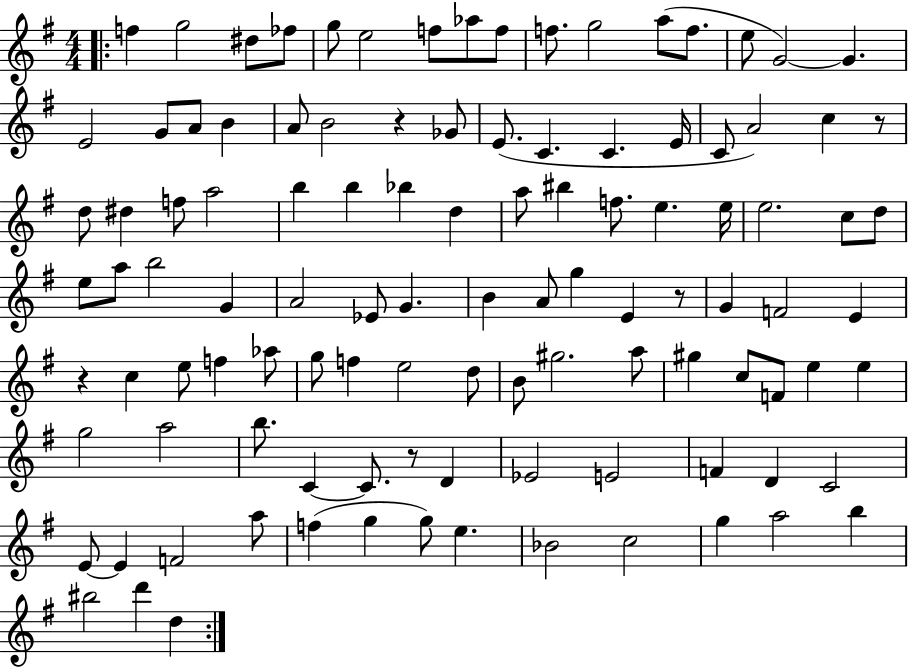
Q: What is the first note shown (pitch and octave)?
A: F5